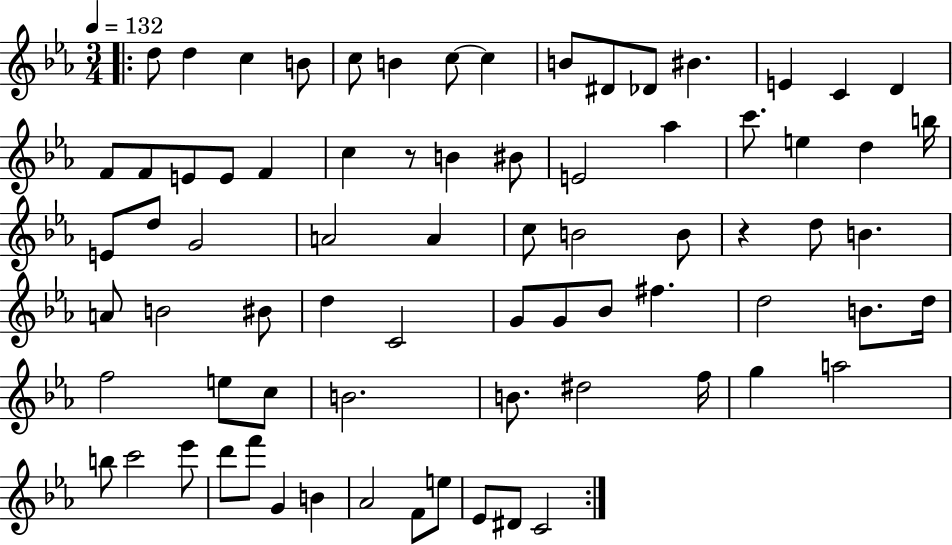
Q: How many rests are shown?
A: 2